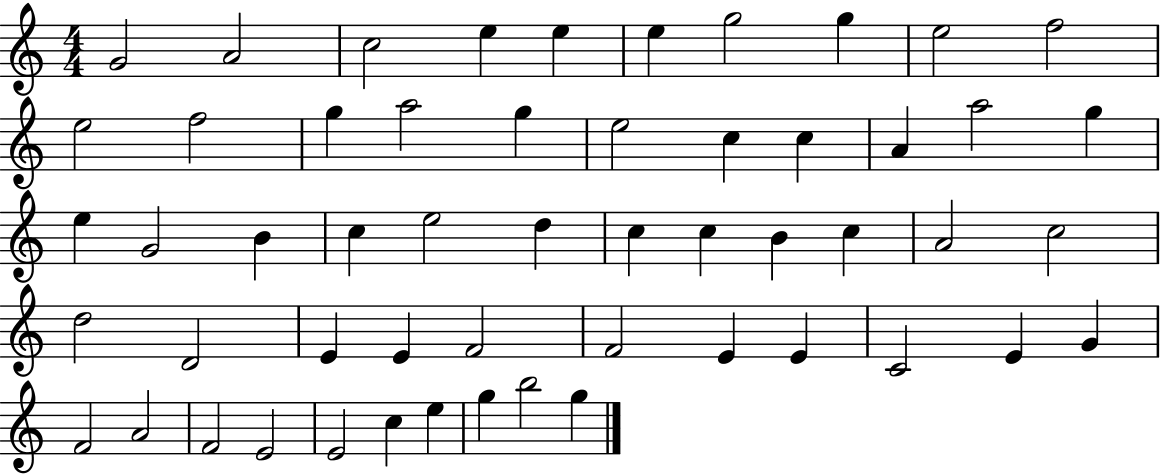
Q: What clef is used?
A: treble